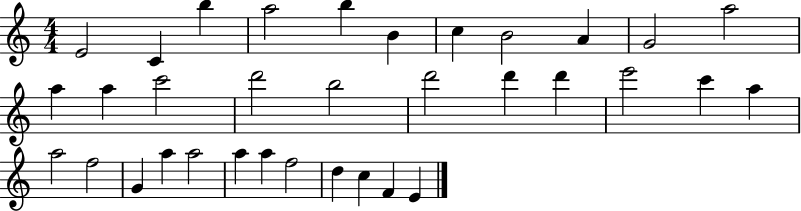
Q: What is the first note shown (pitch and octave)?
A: E4